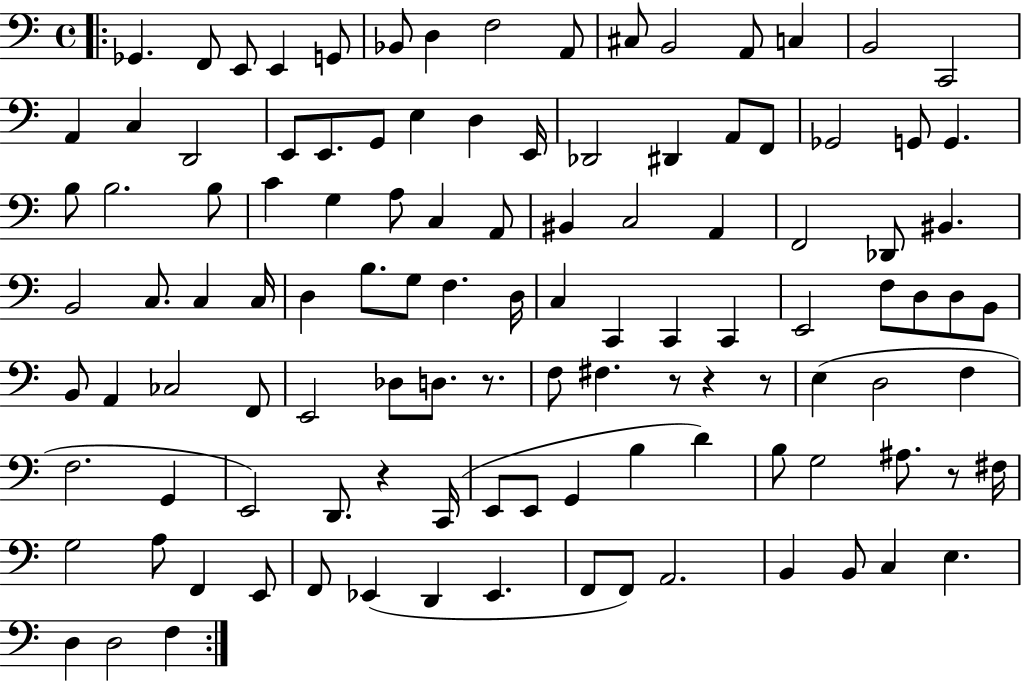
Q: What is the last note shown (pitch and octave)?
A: F3